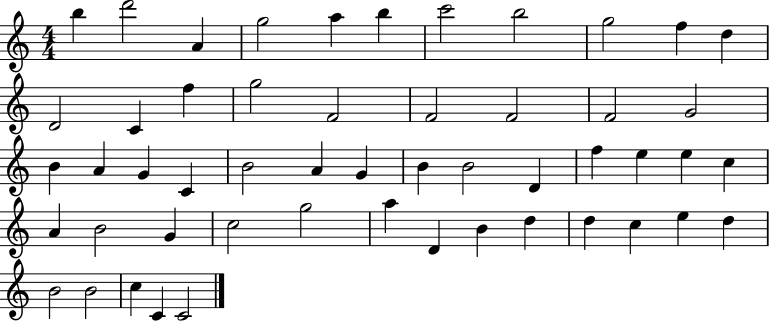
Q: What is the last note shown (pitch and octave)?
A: C4